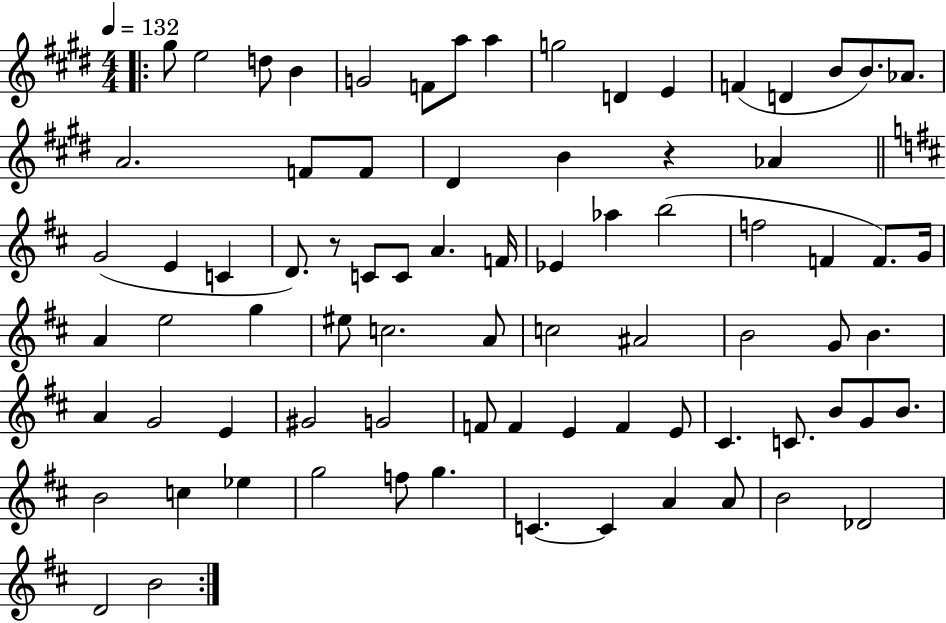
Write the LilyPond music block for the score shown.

{
  \clef treble
  \numericTimeSignature
  \time 4/4
  \key e \major
  \tempo 4 = 132
  \repeat volta 2 { \bar ".|:" gis''8 e''2 d''8 b'4 | g'2 f'8 a''8 a''4 | g''2 d'4 e'4 | f'4( d'4 b'8 b'8.) aes'8. | \break a'2. f'8 f'8 | dis'4 b'4 r4 aes'4 | \bar "||" \break \key d \major g'2( e'4 c'4 | d'8.) r8 c'8 c'8 a'4. f'16 | ees'4 aes''4 b''2( | f''2 f'4 f'8.) g'16 | \break a'4 e''2 g''4 | eis''8 c''2. a'8 | c''2 ais'2 | b'2 g'8 b'4. | \break a'4 g'2 e'4 | gis'2 g'2 | f'8 f'4 e'4 f'4 e'8 | cis'4. c'8. b'8 g'8 b'8. | \break b'2 c''4 ees''4 | g''2 f''8 g''4. | c'4.~ c'4 a'4 a'8 | b'2 des'2 | \break d'2 b'2 | }
}